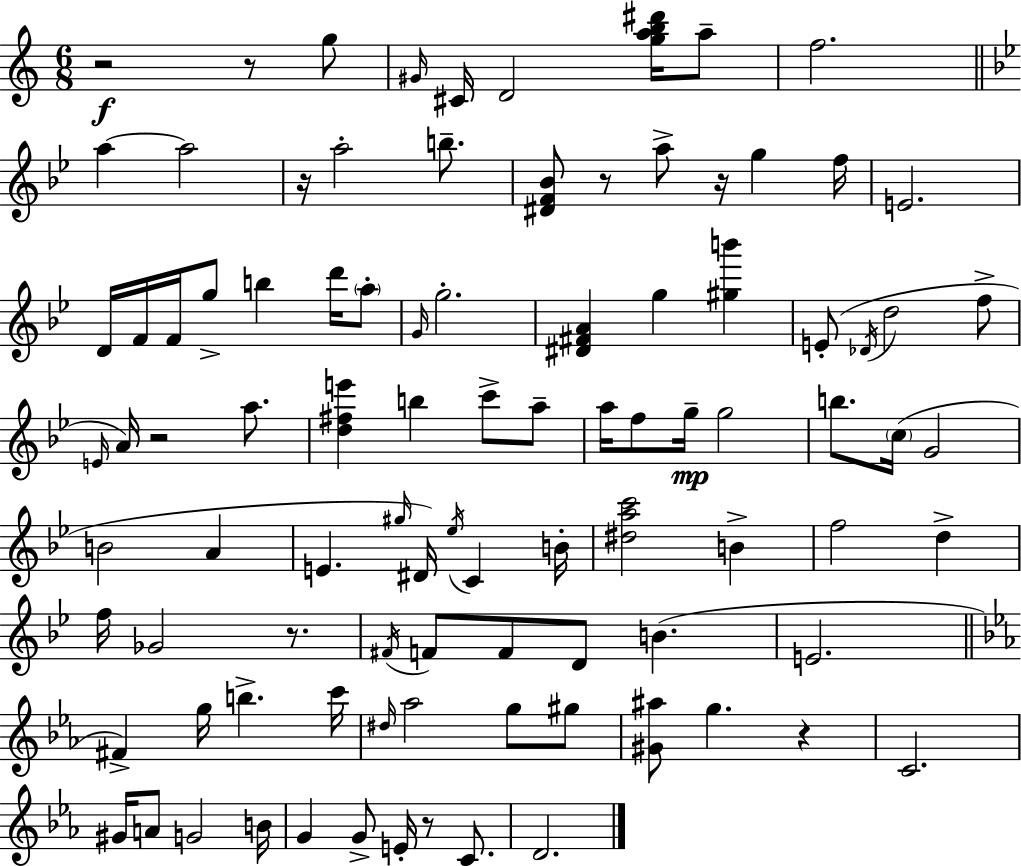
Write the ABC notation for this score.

X:1
T:
M:6/8
L:1/8
K:C
!f!z4 z g | {^G/2} ^C/2 D4 [=gab^d']/2 !tenuto!a | f6 ||
K:Bb
a2- a4 | z/2 .a4 !tenuto!=b3/2 | [^DFB] z !accent!a z/2 g2 f/2 | =E6 |
D/2 F/2 F/2 !accent!g =b2 d'/2 .a | {G/2} .g6 | [^D^FA]2 g2 [^g=b']2 | (.=E {/_D/2} =d4 !accent!f |
{=E/2} A/2) z4 a3/2 | [d^f=e']2 =b2 !accent!c' !tenuto!a | a/2 f !mp!!tenuto!g/2 g4 | =b3/2 (c/2 G4 |
=B4 A2 | =E3 {^g/2} ^D/2) {/_e/2} C2 .=B/2 | [^dac']4 !accent!=B2 | f4 !accent!d2 |
f/2 _G4 z3/2 | {/^F/2} =F =F D (=B3 | =E6 ||
K:Eb
!accent!^F2) g/2 !accent!=b3 c'/2 | {^d/2} a4 g ^g | [^G^a] =g3 z2 | C6 |
^G/2 =A =G4 =B/2 | G2 !accent!G .=E/2 z C3/2 | D6 |]